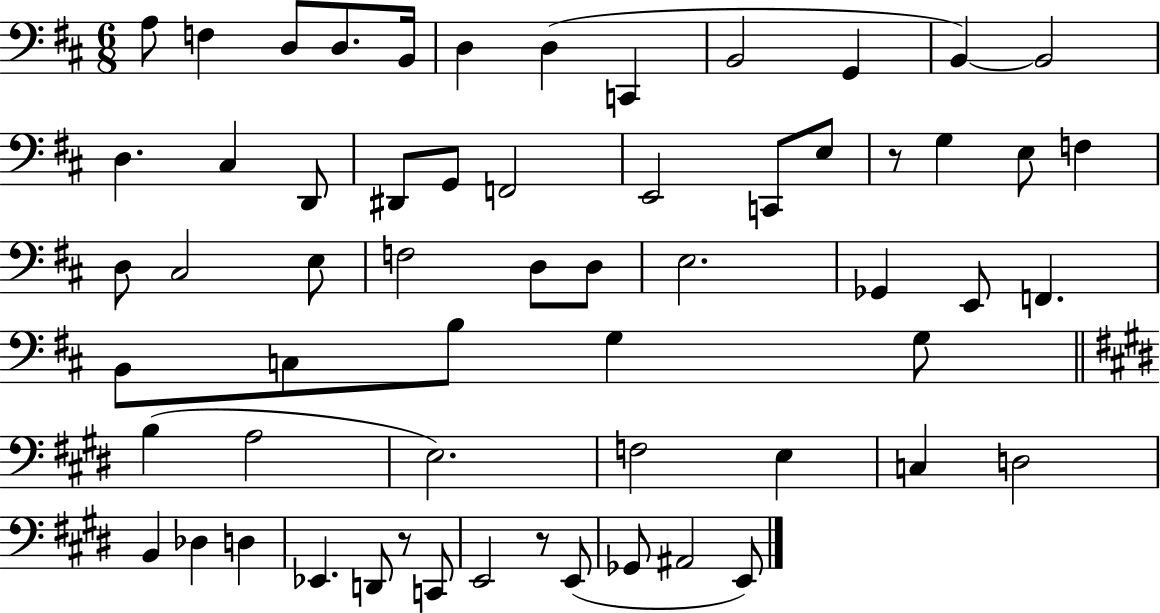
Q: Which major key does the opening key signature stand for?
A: D major